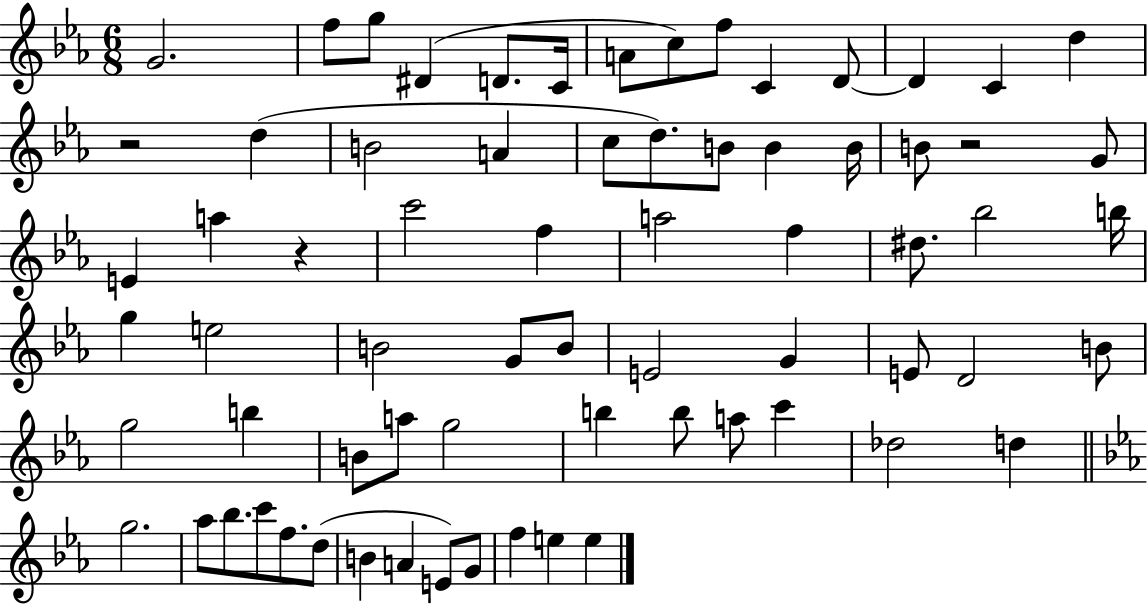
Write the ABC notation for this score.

X:1
T:
M:6/8
L:1/8
K:Eb
G6 | f g (^D2 =D3/2 C/2 | =A c) f C2 D- | D2 C2 d2 |
z4 (d2 | =B4 =A2 | c d3/2) =B =B2 =B/2 | =B z4 G |
=E2 =a2 z2 | c'4 f2 | =a4 f2 | ^d3/2 b4 =b/2 |
g2 =e4 | =B4 G =B | =E4 G2 | =E D4 =B |
g4 =b2 | =B =a g4 | =b2 =b =a c'2 | _d4 =d2 ||
K:Eb
g6 | a b3/2 c' f3/2 (d | =B2 =A2 =E) G | f2 =e2 =e2 |]